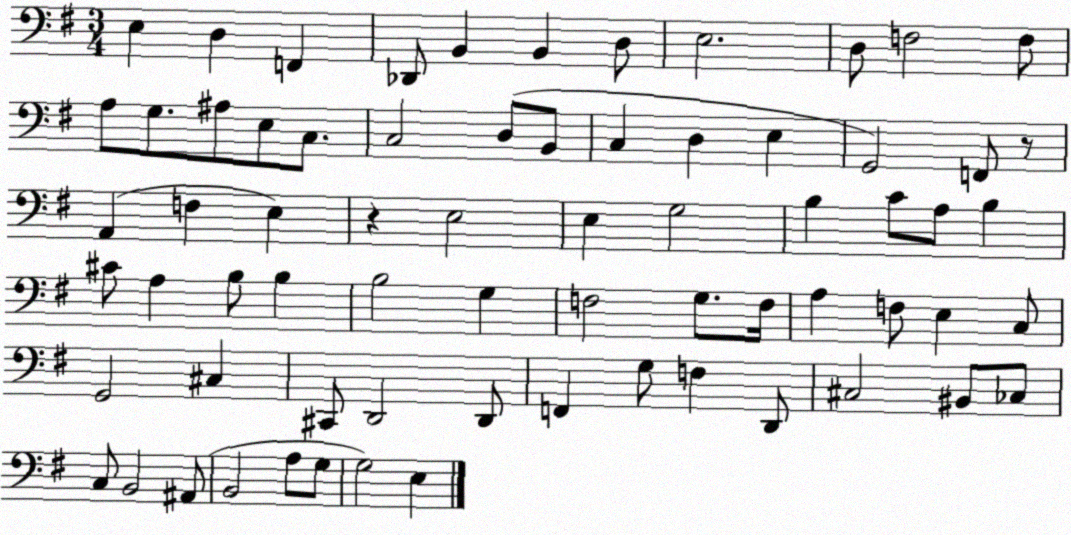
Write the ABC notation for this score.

X:1
T:
M:3/4
L:1/8
K:G clef=bass
E,2 D,2 =F,,2 | _D,, B,,2 B,,2 =D, | E,6 | D, =F,4 =F, |
A, G,3/2 ^A, E, C,3/2 | C,4 (D, B,, | C,2 D,2 E,2 | G,,4) =F,, z |
(A,,2 =F,2 E,2) | z2 E,4 | E,2 G,4 | B,2 C A, B,2 |
^C A,2 B, B,2 | B,4 G,2 | =F,4 G,3/2 =F,/2 | A,2 =F, E,2 C, |
G,,4 ^C,2 | ^C,, D,,4 D,, | =F,,2 G, =F,2 D,, | ^C,4 ^B,, _C, |
C, B,,4 (^A,, | B,,4 A, G, | G,4) E,2 |]